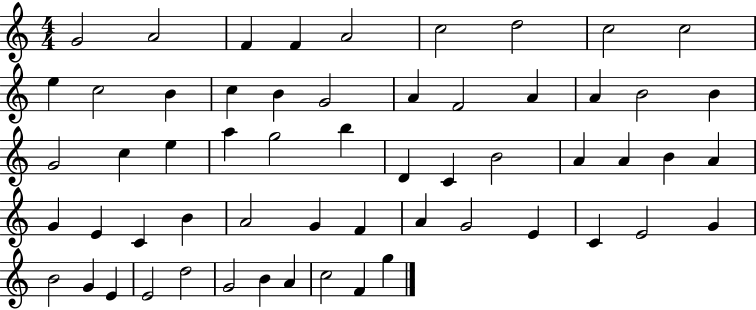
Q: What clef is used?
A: treble